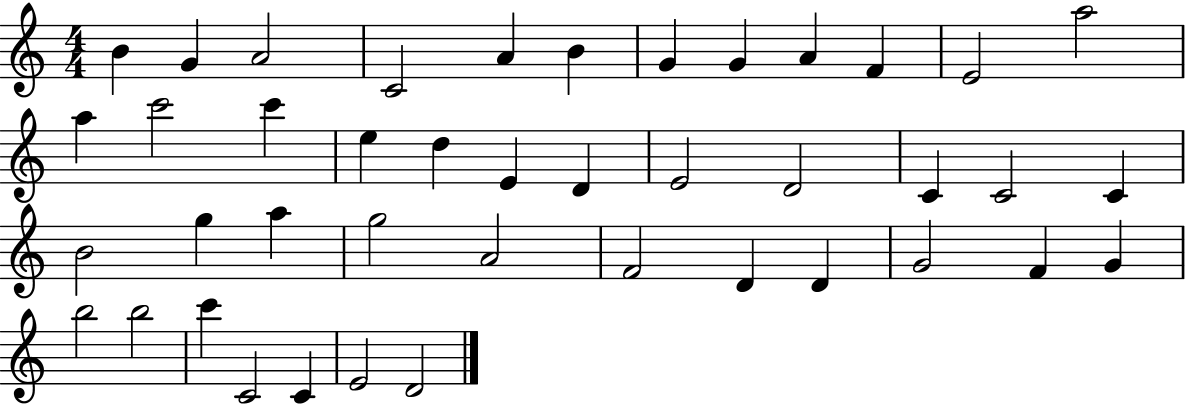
{
  \clef treble
  \numericTimeSignature
  \time 4/4
  \key c \major
  b'4 g'4 a'2 | c'2 a'4 b'4 | g'4 g'4 a'4 f'4 | e'2 a''2 | \break a''4 c'''2 c'''4 | e''4 d''4 e'4 d'4 | e'2 d'2 | c'4 c'2 c'4 | \break b'2 g''4 a''4 | g''2 a'2 | f'2 d'4 d'4 | g'2 f'4 g'4 | \break b''2 b''2 | c'''4 c'2 c'4 | e'2 d'2 | \bar "|."
}